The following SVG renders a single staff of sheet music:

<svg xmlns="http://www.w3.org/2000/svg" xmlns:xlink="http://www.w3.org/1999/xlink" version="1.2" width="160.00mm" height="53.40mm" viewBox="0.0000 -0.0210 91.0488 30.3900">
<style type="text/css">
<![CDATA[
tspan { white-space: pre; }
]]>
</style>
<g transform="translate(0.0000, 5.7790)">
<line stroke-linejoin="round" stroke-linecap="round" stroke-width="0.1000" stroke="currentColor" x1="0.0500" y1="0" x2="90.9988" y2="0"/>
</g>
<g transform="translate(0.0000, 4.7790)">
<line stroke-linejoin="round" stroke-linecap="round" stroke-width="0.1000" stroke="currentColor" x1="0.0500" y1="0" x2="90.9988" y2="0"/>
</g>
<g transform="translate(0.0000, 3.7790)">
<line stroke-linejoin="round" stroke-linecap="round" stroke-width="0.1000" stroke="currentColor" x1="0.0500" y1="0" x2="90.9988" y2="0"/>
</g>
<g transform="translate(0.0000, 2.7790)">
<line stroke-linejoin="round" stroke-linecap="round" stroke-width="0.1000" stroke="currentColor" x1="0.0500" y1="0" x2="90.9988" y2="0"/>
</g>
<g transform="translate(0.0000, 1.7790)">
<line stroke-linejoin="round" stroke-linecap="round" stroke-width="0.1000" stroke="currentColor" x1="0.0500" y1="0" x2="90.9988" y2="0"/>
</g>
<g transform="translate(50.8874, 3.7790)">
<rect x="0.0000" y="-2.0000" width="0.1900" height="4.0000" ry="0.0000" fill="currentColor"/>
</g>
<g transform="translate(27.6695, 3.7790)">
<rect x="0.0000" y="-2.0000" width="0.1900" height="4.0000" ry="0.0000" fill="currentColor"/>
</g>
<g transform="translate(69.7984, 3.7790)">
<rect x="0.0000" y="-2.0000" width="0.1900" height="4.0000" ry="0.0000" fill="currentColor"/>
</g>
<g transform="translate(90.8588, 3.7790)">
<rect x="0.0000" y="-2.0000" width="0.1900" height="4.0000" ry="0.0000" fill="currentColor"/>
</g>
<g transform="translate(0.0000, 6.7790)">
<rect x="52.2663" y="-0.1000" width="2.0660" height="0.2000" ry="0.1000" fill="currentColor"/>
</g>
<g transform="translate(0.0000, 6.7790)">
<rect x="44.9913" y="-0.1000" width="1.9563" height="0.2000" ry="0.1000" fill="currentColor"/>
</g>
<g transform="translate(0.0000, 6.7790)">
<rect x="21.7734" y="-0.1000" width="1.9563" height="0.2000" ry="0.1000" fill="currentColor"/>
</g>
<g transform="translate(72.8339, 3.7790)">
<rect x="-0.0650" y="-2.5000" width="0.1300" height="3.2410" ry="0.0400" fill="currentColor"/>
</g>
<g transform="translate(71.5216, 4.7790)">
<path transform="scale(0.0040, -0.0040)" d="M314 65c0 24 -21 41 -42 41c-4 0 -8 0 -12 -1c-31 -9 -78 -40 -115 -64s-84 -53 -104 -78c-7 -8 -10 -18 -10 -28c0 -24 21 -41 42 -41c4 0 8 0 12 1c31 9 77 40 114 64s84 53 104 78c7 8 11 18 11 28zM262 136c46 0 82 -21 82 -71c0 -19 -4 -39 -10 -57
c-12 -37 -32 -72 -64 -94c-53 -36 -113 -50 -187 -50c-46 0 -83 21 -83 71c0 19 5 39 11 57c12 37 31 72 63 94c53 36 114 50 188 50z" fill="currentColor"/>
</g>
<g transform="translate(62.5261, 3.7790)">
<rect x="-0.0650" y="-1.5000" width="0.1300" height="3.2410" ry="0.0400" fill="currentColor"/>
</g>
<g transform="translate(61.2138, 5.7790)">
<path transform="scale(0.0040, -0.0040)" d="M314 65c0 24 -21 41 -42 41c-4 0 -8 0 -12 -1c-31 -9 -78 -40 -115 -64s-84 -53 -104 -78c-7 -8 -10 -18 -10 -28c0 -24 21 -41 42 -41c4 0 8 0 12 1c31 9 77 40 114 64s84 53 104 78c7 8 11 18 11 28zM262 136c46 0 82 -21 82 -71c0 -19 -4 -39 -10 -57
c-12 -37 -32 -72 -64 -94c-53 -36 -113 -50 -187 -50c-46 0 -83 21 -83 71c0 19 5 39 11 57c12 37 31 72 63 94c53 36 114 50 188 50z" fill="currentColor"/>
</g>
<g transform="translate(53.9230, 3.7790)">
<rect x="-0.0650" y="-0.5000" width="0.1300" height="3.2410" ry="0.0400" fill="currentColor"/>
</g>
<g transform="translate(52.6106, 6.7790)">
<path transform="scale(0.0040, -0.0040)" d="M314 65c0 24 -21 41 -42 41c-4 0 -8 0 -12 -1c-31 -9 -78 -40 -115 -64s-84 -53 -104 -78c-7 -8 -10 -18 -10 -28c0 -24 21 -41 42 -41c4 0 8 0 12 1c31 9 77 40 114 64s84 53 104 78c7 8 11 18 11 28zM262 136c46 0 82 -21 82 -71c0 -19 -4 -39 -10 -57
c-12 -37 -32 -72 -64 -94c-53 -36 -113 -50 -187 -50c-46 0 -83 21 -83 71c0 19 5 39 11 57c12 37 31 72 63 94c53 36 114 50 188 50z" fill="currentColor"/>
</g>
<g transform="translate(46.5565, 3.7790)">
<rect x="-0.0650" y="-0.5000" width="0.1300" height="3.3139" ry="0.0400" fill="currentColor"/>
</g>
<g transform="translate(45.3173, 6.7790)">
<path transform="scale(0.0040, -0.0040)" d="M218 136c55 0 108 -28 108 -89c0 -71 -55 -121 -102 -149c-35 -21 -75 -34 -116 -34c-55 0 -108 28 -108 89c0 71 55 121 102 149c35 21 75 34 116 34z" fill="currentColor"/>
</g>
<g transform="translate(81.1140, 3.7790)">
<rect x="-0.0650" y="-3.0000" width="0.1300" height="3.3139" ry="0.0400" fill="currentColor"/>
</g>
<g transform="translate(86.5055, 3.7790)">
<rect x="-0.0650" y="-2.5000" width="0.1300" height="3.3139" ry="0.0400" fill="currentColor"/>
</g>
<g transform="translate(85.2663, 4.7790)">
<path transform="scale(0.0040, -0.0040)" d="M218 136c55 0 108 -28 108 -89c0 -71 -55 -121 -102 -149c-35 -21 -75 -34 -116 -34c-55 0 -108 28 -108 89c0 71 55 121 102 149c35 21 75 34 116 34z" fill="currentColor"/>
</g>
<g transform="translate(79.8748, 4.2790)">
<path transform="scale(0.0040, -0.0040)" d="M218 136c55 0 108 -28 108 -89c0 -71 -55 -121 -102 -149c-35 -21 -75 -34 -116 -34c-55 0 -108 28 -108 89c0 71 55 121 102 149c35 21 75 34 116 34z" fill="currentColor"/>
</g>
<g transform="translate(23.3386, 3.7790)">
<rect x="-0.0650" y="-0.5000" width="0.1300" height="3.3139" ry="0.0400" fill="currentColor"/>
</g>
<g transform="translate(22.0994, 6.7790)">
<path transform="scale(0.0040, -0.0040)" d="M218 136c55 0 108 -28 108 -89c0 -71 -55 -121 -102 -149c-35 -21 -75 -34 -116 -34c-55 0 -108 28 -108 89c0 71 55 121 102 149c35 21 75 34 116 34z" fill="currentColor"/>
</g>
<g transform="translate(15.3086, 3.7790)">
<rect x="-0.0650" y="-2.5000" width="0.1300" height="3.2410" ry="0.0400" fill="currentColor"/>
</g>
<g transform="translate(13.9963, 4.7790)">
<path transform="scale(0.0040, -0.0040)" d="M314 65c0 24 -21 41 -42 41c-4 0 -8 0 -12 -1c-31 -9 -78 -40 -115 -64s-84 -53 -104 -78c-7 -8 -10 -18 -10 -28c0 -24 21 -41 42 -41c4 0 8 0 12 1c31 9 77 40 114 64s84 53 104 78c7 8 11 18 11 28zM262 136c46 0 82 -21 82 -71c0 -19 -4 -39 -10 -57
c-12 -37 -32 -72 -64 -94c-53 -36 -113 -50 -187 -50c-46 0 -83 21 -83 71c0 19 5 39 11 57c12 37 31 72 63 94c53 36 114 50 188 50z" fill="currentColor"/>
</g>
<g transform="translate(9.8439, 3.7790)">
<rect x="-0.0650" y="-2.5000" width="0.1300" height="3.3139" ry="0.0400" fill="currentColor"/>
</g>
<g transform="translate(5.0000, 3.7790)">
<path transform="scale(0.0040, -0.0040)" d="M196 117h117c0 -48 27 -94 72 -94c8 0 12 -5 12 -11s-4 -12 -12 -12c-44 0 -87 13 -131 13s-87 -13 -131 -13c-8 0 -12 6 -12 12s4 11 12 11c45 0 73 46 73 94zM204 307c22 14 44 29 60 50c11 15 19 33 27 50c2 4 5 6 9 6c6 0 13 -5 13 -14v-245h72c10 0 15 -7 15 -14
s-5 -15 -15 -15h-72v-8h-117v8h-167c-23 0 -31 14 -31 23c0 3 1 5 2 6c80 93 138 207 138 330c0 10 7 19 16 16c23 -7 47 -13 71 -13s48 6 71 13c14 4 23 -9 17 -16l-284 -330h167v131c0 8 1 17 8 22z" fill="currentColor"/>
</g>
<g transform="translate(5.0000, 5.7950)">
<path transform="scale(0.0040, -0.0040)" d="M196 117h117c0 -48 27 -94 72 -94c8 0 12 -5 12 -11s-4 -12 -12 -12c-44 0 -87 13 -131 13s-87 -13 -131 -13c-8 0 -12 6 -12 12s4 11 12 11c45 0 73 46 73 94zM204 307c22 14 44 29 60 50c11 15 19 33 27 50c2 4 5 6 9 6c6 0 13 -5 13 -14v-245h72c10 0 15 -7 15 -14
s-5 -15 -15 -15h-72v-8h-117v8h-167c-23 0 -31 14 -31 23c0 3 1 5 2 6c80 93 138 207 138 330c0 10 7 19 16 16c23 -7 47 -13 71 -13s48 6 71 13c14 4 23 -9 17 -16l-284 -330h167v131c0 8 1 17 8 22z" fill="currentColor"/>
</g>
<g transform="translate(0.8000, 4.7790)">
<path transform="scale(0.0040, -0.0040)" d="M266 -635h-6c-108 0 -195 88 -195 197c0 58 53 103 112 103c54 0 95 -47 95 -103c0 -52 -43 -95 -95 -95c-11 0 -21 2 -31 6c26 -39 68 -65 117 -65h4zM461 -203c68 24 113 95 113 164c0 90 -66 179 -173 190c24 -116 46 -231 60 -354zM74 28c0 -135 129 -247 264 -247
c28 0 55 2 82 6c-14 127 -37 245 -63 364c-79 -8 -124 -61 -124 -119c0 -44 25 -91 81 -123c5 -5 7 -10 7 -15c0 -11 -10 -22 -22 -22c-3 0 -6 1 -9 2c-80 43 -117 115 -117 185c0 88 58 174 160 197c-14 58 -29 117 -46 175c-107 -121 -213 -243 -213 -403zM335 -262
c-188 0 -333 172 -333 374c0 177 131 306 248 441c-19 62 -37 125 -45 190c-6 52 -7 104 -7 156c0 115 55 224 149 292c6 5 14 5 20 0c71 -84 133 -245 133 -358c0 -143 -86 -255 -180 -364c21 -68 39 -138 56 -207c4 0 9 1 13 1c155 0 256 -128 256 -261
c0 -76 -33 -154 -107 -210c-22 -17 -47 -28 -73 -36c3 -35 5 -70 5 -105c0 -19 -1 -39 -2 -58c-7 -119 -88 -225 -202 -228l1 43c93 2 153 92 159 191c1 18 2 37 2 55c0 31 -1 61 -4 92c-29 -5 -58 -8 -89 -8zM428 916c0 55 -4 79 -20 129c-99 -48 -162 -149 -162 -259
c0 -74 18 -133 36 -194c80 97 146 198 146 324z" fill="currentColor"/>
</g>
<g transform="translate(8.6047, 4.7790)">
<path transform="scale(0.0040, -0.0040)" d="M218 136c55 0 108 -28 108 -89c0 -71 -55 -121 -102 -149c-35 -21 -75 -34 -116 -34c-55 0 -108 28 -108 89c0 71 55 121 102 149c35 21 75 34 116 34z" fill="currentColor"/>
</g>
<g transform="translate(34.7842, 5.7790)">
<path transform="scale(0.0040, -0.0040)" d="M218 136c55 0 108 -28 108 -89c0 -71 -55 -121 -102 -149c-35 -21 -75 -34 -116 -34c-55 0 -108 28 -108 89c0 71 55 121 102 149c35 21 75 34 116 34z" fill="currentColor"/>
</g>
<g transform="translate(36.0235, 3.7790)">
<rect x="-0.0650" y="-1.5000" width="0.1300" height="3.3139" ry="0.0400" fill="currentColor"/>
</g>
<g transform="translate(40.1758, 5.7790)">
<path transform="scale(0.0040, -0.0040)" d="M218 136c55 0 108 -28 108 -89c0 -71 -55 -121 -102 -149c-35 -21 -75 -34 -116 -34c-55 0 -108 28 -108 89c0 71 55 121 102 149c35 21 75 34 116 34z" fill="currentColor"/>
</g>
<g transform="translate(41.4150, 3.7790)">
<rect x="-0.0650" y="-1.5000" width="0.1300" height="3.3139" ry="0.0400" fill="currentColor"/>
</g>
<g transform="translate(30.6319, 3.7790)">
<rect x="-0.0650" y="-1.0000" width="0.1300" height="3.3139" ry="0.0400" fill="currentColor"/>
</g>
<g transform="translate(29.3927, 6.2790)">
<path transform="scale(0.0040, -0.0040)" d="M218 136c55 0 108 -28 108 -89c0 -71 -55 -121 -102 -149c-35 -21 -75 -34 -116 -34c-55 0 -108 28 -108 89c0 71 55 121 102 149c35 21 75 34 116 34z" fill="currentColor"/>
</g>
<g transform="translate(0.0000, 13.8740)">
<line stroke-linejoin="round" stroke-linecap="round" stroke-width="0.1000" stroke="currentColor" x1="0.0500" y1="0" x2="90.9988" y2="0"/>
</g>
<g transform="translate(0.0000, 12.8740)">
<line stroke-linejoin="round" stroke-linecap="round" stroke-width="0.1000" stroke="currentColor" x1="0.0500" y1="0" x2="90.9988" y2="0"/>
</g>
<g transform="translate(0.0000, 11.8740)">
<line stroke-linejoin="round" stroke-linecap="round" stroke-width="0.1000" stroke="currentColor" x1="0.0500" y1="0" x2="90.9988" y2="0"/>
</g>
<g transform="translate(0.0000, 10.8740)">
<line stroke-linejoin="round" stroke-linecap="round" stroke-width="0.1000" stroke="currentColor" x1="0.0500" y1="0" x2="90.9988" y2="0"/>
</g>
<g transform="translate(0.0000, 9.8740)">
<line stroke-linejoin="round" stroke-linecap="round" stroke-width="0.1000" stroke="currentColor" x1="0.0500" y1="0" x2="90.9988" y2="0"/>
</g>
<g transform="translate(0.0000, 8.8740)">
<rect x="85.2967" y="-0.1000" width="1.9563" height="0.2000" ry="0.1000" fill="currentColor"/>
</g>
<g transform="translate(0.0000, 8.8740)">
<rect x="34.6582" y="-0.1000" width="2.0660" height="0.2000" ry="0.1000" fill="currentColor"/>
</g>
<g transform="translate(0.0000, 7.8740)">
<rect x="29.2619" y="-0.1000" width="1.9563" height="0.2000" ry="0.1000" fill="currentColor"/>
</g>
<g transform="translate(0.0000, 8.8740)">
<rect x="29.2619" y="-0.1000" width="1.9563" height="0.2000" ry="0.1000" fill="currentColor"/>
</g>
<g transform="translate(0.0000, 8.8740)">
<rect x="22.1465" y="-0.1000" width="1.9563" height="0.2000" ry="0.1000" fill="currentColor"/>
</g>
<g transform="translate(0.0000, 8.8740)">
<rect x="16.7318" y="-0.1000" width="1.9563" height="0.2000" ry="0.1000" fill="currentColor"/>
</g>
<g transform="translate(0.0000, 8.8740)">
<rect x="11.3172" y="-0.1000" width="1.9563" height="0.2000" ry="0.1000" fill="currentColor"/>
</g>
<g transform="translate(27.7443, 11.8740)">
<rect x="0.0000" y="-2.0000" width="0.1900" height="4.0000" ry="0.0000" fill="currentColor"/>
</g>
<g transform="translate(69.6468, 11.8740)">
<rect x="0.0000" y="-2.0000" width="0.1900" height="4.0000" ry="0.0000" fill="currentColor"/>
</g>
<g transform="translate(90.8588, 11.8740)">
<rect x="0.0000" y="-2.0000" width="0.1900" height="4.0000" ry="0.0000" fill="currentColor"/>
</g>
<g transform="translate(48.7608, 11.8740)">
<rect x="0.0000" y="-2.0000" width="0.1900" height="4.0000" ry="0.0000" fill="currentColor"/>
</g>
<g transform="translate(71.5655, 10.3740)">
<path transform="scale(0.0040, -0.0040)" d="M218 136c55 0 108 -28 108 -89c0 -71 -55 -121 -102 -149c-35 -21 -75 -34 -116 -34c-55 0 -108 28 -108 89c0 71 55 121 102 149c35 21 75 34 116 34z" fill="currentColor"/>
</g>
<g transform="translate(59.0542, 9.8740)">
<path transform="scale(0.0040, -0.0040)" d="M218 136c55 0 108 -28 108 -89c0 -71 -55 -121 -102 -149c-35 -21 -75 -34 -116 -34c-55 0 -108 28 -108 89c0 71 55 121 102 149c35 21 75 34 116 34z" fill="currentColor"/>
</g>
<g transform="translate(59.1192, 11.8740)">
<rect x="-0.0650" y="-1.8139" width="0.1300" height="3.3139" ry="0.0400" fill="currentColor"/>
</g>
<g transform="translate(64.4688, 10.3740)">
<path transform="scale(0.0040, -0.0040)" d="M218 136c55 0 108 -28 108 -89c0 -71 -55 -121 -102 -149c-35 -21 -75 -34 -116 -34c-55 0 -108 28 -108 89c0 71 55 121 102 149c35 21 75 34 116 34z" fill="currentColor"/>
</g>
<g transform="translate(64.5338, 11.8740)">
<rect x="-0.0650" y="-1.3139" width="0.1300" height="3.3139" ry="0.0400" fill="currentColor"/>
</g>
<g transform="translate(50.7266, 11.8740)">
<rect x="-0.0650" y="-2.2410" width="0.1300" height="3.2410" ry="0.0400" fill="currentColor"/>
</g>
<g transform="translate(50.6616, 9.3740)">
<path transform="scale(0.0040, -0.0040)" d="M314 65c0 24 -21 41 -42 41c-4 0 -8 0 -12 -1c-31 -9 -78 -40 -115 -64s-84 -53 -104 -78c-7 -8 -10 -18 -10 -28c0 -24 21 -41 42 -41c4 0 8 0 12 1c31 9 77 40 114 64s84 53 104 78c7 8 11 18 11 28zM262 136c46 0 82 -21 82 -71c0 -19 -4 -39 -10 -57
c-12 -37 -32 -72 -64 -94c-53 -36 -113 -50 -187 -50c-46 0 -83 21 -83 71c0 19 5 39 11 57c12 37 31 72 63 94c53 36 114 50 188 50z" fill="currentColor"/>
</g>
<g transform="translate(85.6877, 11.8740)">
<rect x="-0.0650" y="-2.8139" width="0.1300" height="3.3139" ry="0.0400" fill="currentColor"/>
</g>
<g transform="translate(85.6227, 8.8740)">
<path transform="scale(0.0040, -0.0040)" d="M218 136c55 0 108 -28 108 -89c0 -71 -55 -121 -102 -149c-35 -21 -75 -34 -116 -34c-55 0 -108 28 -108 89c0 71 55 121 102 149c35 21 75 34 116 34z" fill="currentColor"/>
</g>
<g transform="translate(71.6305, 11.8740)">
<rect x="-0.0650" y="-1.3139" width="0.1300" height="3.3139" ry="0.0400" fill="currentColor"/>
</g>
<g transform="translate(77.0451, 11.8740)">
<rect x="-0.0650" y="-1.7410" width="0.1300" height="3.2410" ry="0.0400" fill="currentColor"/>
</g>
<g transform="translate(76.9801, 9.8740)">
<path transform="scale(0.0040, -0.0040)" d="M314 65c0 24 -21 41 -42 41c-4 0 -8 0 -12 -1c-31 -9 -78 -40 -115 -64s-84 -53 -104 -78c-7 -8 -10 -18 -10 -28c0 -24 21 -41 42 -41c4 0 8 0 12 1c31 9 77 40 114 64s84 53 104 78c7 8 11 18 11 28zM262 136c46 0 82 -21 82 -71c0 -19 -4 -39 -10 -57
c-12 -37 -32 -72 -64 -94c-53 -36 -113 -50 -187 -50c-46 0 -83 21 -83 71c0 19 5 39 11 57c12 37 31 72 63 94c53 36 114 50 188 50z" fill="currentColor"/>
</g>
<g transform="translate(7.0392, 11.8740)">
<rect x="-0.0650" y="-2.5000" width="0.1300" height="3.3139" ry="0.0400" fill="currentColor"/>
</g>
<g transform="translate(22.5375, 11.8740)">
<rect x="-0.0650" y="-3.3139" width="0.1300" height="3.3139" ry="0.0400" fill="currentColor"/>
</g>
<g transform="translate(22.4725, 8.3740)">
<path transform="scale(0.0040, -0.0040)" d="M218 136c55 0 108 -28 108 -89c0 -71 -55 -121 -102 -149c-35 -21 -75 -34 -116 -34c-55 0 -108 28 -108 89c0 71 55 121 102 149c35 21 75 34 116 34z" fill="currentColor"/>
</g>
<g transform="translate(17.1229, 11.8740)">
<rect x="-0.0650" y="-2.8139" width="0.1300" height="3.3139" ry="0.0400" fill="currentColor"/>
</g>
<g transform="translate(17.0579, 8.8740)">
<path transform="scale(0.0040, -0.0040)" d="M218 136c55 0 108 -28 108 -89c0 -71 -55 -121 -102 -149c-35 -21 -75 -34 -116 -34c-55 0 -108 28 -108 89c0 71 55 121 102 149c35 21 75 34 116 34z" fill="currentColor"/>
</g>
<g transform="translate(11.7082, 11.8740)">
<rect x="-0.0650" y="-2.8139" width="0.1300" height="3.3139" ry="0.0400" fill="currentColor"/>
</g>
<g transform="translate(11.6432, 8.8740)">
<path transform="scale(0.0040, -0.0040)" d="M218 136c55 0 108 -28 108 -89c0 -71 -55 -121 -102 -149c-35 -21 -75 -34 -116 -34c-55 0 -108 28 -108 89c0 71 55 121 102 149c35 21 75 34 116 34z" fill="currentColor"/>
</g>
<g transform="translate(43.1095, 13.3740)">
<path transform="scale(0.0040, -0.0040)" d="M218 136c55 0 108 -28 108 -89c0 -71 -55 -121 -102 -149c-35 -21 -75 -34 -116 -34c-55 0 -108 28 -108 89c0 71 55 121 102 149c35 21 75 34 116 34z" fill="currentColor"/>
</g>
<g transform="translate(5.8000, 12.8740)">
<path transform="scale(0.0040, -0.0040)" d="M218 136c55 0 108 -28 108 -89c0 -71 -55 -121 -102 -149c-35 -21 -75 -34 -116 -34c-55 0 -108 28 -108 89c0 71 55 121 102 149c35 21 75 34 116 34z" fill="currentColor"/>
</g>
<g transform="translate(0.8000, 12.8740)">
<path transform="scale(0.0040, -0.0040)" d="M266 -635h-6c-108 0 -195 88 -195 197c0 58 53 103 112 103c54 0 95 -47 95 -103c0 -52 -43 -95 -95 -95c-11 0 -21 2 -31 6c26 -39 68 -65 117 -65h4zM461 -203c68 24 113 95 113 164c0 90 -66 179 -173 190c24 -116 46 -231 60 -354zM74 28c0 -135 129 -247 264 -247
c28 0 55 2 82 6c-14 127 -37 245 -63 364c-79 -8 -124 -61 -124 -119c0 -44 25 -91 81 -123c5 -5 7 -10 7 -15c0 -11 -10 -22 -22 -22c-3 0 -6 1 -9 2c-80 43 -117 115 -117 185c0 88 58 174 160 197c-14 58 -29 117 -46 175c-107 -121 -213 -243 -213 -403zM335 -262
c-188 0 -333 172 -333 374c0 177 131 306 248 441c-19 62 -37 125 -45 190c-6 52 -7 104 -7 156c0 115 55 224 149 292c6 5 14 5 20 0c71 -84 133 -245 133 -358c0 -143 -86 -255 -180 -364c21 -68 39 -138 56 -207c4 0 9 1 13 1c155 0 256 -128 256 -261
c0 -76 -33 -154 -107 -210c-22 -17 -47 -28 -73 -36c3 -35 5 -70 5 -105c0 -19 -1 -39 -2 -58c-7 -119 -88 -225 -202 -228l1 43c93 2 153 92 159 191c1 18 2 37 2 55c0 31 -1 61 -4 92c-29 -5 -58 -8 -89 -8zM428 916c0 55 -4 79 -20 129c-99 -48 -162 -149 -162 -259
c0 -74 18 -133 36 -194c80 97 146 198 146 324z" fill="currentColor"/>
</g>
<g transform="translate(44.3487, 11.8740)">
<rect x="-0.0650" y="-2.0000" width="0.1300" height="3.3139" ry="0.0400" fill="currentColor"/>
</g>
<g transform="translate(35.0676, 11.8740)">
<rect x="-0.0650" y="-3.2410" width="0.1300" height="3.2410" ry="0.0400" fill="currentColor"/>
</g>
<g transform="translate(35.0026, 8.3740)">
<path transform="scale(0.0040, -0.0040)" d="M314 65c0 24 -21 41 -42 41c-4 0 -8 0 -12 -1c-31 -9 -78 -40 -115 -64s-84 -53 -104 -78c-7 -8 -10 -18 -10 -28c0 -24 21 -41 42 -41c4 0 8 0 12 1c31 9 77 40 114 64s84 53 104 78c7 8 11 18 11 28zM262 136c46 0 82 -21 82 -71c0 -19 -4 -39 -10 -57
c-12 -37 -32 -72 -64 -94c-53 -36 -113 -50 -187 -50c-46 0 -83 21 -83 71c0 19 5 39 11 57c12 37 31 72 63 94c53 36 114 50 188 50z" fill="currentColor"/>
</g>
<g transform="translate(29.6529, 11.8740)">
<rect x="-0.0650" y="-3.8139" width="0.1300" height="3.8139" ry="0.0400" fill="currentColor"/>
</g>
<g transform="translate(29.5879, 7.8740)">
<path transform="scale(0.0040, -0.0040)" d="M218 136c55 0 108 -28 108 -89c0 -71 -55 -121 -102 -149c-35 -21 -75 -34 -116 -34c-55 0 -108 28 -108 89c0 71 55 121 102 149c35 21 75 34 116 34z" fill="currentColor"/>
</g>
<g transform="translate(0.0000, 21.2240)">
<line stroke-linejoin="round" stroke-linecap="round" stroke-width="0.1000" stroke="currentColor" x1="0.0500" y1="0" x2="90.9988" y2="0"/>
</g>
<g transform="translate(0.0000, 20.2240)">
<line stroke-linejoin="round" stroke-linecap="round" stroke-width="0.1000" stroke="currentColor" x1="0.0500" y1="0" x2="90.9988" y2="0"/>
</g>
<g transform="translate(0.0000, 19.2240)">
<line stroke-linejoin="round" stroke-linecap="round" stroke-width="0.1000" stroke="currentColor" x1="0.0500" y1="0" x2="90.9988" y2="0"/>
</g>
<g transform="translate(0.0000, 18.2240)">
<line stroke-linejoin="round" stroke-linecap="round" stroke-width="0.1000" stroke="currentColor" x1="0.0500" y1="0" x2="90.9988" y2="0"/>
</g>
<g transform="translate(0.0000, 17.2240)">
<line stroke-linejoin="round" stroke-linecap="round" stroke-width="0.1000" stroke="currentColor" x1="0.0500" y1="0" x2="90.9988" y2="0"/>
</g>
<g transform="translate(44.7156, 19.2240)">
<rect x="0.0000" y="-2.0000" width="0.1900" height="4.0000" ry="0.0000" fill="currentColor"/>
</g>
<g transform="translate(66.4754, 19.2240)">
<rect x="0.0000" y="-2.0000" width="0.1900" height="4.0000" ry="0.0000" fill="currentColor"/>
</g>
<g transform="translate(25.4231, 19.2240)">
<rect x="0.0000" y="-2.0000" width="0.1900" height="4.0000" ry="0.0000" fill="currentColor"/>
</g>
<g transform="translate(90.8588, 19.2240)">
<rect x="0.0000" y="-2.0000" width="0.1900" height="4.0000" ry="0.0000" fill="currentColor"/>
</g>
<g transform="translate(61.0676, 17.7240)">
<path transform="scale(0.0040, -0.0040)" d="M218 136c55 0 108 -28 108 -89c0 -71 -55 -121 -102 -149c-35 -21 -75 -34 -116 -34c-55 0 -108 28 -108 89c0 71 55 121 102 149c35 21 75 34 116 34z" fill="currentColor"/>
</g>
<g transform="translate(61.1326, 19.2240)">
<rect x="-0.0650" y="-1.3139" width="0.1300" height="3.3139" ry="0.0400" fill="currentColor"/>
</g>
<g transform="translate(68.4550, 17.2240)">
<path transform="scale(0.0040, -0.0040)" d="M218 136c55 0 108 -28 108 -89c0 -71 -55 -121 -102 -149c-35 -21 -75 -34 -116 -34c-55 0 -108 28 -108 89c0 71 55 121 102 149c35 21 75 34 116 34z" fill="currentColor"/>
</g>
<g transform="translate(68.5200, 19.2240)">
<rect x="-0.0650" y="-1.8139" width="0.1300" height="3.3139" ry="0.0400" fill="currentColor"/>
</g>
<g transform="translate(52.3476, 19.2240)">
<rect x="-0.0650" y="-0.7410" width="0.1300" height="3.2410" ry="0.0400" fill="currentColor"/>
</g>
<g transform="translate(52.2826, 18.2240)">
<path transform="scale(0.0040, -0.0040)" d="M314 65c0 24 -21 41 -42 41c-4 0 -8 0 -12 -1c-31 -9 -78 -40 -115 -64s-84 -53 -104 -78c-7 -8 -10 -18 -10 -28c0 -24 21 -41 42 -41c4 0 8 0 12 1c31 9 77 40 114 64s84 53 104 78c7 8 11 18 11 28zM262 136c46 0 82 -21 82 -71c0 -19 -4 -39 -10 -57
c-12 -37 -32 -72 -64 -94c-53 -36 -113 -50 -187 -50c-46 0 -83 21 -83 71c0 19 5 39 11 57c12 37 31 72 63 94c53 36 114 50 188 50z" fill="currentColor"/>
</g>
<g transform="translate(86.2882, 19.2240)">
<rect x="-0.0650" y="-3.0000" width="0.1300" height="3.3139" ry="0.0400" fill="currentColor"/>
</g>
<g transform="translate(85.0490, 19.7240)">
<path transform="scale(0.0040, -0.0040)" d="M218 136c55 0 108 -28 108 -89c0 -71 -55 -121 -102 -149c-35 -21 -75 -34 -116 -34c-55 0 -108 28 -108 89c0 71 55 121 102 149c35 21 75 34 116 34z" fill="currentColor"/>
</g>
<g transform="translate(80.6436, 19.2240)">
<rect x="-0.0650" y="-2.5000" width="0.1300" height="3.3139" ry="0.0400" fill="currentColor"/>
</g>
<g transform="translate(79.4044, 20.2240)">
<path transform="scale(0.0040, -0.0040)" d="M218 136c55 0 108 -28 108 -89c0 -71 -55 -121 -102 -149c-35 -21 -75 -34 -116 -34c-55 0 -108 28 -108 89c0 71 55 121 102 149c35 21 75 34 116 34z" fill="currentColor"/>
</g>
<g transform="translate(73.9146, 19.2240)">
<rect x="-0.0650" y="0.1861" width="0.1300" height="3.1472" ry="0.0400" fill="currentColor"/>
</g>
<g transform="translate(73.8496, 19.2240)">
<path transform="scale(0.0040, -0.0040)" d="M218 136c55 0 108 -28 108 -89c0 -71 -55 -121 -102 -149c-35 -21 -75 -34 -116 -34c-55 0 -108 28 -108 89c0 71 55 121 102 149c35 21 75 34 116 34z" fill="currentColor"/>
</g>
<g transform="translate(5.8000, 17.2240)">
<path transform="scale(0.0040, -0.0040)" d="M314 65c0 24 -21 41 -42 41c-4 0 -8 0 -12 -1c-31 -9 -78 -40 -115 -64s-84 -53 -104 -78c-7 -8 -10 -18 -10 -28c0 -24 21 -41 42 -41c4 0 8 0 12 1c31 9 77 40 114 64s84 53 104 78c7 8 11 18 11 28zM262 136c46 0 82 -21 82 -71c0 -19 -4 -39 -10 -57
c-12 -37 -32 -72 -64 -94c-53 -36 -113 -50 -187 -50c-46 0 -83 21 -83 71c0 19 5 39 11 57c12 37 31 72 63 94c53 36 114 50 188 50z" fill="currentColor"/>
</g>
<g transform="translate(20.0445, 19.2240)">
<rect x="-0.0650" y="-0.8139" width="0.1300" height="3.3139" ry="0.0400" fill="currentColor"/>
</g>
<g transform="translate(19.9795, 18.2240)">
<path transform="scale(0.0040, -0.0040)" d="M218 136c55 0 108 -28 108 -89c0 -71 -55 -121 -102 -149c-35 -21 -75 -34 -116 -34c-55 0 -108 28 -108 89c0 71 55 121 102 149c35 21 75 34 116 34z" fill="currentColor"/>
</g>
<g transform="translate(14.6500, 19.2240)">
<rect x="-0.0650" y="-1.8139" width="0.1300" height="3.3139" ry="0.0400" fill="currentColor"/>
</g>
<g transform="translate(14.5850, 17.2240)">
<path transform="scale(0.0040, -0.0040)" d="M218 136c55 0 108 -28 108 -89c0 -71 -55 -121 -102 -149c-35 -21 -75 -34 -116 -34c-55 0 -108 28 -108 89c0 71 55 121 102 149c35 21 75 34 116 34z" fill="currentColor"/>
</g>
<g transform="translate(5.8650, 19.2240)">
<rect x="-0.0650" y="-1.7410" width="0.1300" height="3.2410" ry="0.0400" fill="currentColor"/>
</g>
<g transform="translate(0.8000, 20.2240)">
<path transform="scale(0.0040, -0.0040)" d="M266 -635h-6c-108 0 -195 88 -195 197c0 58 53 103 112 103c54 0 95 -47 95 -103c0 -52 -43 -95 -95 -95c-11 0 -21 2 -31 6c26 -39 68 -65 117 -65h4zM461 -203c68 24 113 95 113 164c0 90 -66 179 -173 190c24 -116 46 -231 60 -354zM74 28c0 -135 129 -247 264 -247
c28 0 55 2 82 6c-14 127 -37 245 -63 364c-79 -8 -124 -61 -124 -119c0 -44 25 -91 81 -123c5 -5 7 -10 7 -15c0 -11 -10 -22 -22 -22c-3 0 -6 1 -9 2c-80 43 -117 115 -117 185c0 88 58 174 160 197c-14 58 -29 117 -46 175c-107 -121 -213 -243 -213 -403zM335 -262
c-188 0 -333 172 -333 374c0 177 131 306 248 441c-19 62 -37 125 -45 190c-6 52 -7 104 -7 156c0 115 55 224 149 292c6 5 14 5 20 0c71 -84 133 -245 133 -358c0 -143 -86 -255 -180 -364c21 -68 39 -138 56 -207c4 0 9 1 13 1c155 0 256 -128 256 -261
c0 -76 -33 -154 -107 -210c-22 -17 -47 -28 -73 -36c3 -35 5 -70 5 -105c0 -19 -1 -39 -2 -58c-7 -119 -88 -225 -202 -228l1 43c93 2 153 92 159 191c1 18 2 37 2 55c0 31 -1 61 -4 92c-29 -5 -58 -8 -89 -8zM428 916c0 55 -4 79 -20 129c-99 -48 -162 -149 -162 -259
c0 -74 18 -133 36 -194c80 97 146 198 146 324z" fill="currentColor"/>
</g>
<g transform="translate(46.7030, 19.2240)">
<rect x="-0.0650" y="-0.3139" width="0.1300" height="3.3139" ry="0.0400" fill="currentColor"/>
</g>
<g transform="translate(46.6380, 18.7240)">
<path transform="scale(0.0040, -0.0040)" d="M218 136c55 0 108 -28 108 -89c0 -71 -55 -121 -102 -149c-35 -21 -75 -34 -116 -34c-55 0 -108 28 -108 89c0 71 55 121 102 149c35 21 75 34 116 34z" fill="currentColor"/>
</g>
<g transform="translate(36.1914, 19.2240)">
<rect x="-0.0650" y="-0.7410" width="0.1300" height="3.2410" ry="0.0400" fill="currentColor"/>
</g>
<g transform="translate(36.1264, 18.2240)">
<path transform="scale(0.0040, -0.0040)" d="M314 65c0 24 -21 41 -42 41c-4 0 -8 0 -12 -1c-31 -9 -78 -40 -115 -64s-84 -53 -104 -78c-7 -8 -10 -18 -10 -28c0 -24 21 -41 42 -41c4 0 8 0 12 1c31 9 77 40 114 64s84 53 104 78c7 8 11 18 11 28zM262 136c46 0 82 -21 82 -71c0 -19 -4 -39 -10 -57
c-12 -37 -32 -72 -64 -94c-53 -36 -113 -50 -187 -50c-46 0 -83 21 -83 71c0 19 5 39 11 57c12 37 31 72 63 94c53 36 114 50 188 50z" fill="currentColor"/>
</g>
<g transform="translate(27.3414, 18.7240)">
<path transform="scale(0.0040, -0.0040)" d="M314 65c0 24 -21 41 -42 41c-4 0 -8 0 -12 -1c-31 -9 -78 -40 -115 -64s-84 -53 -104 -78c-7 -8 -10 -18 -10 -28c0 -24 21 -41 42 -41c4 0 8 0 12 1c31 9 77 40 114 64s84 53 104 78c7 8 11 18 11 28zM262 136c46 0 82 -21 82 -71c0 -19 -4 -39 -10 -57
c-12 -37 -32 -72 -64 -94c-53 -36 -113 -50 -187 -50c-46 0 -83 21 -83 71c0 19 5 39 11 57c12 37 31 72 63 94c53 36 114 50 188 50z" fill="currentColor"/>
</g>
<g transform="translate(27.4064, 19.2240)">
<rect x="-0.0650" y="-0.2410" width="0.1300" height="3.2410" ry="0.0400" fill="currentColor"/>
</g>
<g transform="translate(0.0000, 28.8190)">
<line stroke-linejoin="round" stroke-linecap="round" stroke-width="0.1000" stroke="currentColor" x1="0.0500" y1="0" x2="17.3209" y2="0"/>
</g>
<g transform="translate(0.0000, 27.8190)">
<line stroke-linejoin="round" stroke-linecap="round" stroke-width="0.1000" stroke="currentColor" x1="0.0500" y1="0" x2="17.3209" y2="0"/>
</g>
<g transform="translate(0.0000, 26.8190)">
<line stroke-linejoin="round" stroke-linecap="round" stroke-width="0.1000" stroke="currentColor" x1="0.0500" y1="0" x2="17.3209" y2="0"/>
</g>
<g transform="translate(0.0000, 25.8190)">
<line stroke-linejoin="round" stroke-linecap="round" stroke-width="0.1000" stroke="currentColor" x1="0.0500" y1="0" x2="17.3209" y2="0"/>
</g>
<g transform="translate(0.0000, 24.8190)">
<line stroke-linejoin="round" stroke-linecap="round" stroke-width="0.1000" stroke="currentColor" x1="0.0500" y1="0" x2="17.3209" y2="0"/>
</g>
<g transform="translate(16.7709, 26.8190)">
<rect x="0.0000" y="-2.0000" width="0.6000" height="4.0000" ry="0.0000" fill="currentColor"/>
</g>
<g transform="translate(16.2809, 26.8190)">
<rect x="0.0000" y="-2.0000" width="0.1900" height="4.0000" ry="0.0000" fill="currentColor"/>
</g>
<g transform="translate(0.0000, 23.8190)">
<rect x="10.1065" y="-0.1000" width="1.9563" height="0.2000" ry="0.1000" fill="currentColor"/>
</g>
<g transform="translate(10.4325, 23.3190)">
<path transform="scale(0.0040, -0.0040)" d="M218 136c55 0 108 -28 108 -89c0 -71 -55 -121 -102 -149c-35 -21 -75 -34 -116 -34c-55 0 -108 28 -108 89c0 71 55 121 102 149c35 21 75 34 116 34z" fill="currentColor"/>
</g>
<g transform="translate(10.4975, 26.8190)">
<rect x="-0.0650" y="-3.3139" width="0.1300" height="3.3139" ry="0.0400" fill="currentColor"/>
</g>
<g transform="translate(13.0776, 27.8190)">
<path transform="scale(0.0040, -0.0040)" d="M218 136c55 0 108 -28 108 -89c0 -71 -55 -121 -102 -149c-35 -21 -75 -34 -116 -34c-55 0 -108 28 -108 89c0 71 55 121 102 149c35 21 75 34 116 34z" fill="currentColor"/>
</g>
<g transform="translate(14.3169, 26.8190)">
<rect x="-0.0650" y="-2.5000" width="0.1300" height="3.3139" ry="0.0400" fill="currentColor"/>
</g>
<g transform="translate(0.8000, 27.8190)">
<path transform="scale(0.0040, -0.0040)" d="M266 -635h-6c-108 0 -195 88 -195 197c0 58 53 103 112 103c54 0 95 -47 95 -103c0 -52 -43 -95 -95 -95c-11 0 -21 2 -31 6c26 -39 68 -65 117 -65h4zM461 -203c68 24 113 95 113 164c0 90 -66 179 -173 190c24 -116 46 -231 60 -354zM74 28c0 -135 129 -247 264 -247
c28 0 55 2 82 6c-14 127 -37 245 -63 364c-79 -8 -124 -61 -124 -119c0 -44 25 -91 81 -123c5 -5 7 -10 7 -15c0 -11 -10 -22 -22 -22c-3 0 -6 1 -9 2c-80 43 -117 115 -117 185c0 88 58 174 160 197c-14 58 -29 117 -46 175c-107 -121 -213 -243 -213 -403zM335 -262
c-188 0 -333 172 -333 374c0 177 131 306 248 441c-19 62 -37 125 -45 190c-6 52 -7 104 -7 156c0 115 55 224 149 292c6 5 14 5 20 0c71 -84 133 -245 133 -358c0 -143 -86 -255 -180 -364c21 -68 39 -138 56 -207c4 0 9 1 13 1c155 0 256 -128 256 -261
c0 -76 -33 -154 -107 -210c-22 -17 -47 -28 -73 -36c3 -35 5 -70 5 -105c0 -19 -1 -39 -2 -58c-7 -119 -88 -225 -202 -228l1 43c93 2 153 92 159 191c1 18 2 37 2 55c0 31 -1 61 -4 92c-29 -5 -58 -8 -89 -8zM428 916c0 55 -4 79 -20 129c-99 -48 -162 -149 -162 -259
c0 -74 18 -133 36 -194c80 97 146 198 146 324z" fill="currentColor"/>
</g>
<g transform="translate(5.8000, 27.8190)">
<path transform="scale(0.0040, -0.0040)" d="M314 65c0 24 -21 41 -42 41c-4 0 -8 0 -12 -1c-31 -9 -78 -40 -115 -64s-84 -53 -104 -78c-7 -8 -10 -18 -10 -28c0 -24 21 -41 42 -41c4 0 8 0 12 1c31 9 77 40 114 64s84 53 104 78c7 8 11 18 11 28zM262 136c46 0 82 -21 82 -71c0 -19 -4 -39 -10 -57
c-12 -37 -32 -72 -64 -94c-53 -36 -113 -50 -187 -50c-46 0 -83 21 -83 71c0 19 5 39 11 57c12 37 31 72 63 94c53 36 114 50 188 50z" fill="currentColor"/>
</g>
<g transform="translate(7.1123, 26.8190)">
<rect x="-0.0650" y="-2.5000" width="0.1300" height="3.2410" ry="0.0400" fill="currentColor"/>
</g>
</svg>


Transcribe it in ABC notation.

X:1
T:
M:4/4
L:1/8
K:C
G2 G4 C2 | D2 E2 E2 C2 | C4 E4 | G4 A2 G2 |
G2 a2 a2 b2 | c'2 b4 F2 | g4 f2 e2 | e2 f4 a2 |
f4 f2 d2 | c4 d4 | c2 d4 e2 | f2 B2 G2 A2 |
G4 b2 G2 |]